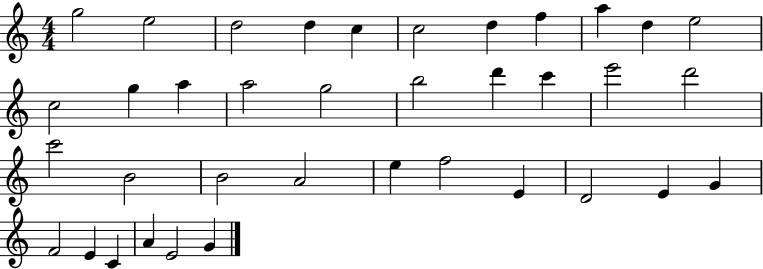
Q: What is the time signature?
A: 4/4